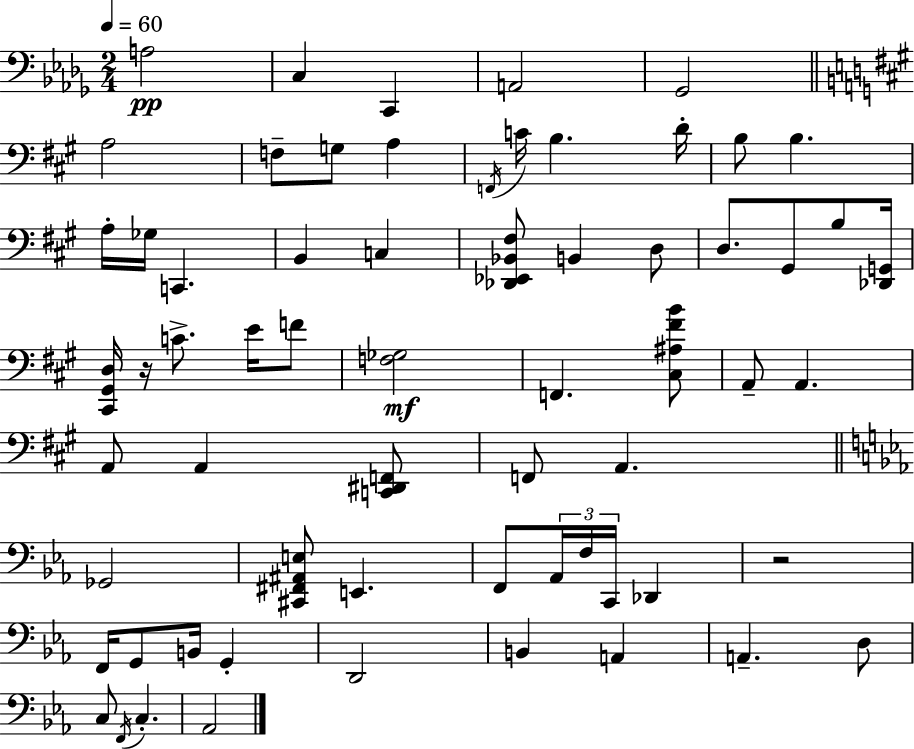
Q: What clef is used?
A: bass